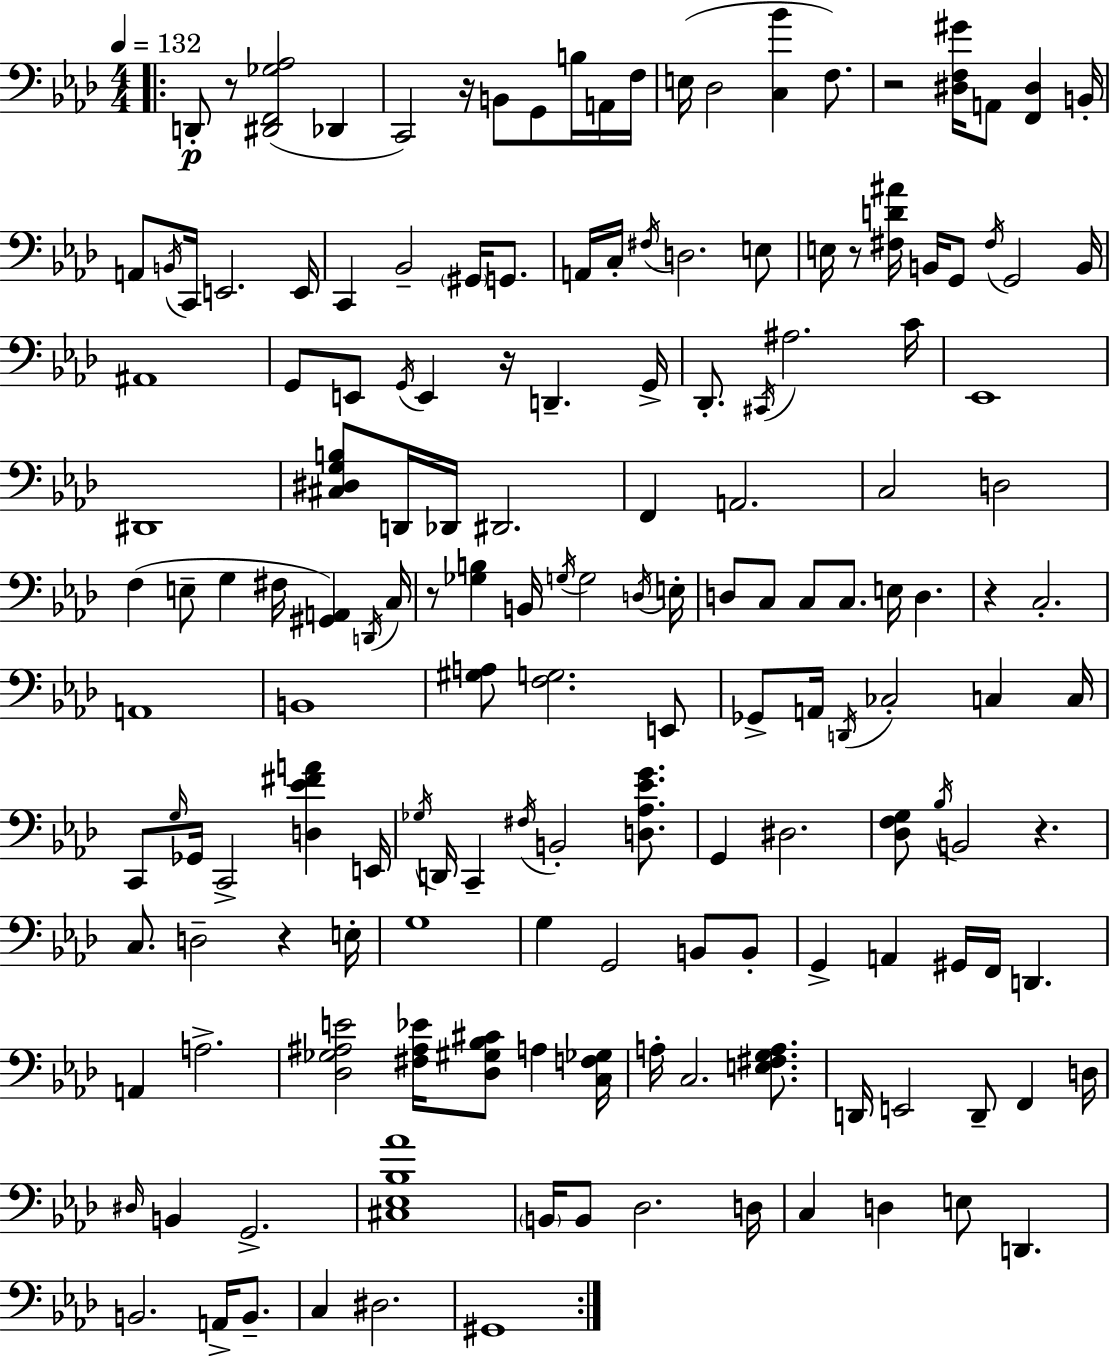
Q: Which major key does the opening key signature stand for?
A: Ab major